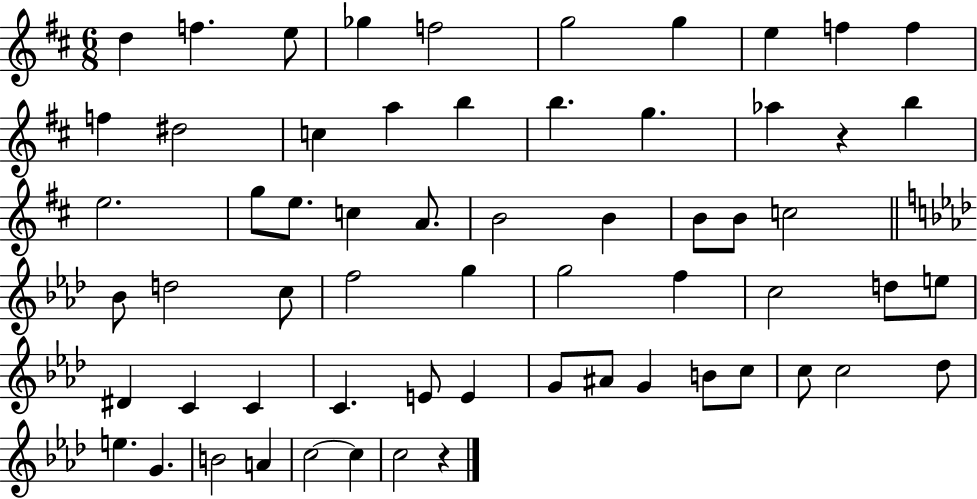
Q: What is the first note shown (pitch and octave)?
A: D5